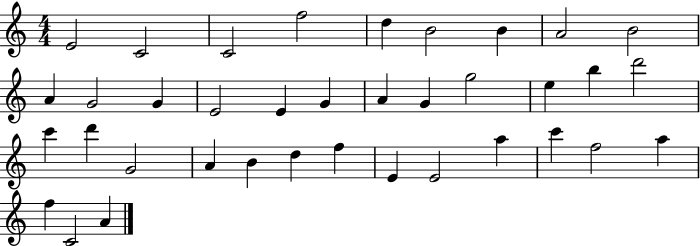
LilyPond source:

{
  \clef treble
  \numericTimeSignature
  \time 4/4
  \key c \major
  e'2 c'2 | c'2 f''2 | d''4 b'2 b'4 | a'2 b'2 | \break a'4 g'2 g'4 | e'2 e'4 g'4 | a'4 g'4 g''2 | e''4 b''4 d'''2 | \break c'''4 d'''4 g'2 | a'4 b'4 d''4 f''4 | e'4 e'2 a''4 | c'''4 f''2 a''4 | \break f''4 c'2 a'4 | \bar "|."
}